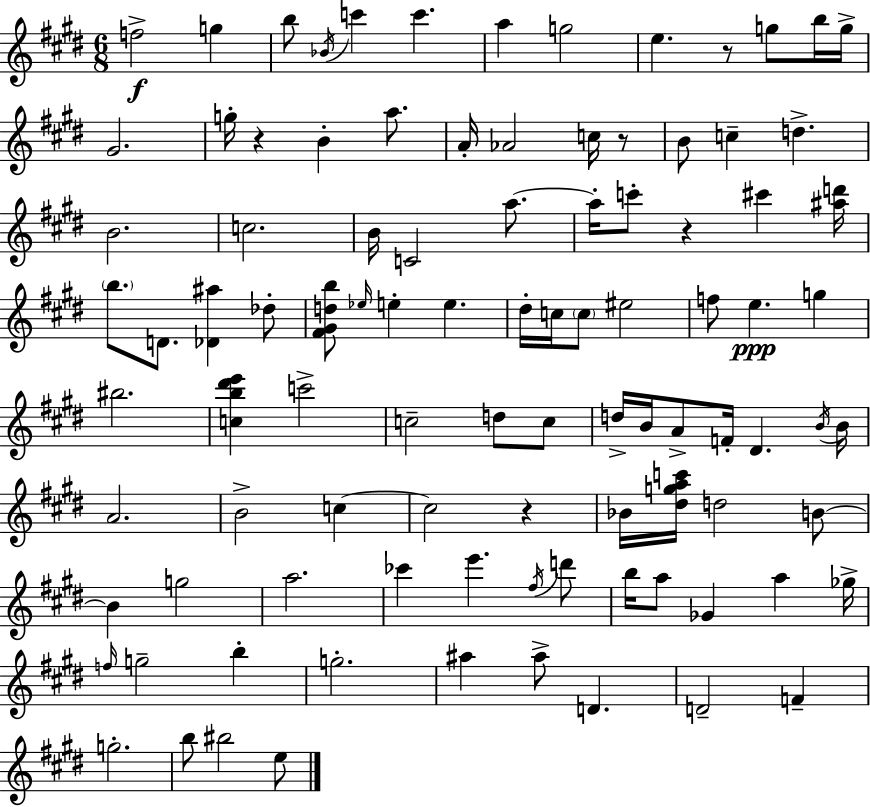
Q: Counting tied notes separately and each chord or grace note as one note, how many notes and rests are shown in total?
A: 97